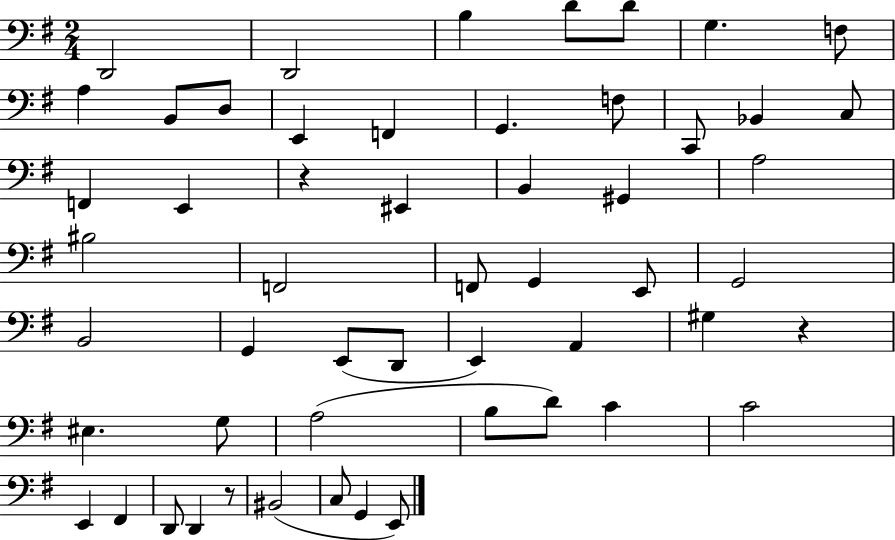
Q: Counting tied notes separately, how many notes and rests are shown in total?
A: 54